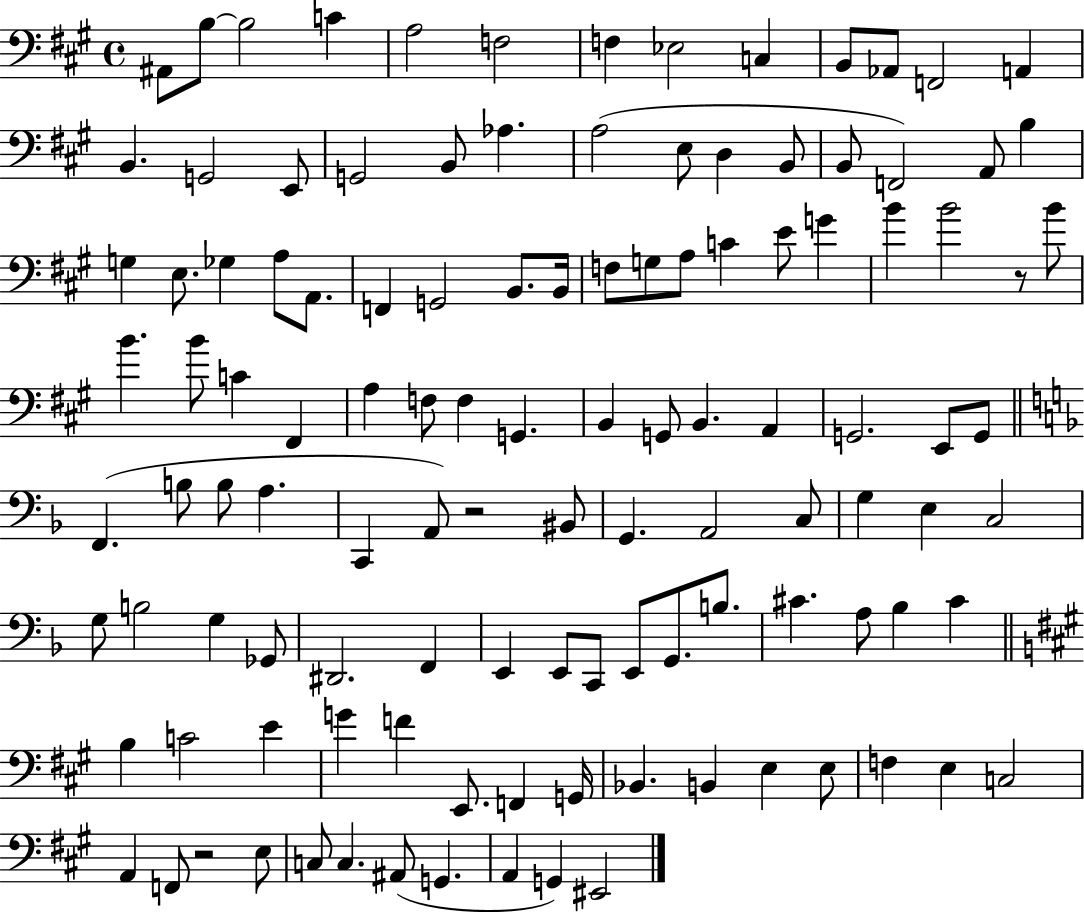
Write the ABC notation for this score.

X:1
T:
M:C
L:1/8
K:A clef=bass
^A,, B,- B,4 =C2 | A,4 =F,4 | =F,2 _E,4 =C,2 | B,, _A,, =F,,4 =A,,2 |
B,,3 =G,,4 E,, | =G,,4 B,, _A,3 | (A,4 E, D,2 B,, | B,, =F,,4) A,, B,2 |
=G,2 E,3/2 _G,2 A, A,,3/2 | =F,,2 =G,,4 B,,3/2 B,,/2 | =F, =G, A, =C2 E =G2 | B2 B4 z B |
B3 B =C2 F,,2 | A,2 =F, =F,2 =G,,3 | B,,2 =G,, B,,3 A,,2 | =G,,6 E,, =G,, ||
K:F clef=bass
(F,,3 =B, =B, A,3 | C,,2 A,,) z4 ^B,, | G,,3 A,,4 C, | G,2 E,2 C,4 |
G, =B,4 G,2 _G,, | ^D,,6 F,,2 | E,,2 E,, C,, E,, G,,3/2 =B,3/2 | ^C3 A, B,2 ^C2 ||
K:A clef=bass
B,2 =C4 E2 | =G2 =F2 E,,3/2 =F,,2 =G,,/2 | _B,,3 =B,,2 E,2 E, | =F,2 E,2 =C,4 |
A,,2 =F,, z4 E, | =C, =C,3 (^A,, =G,,3 | A,,2 =G,,2) ^E,,4 |]